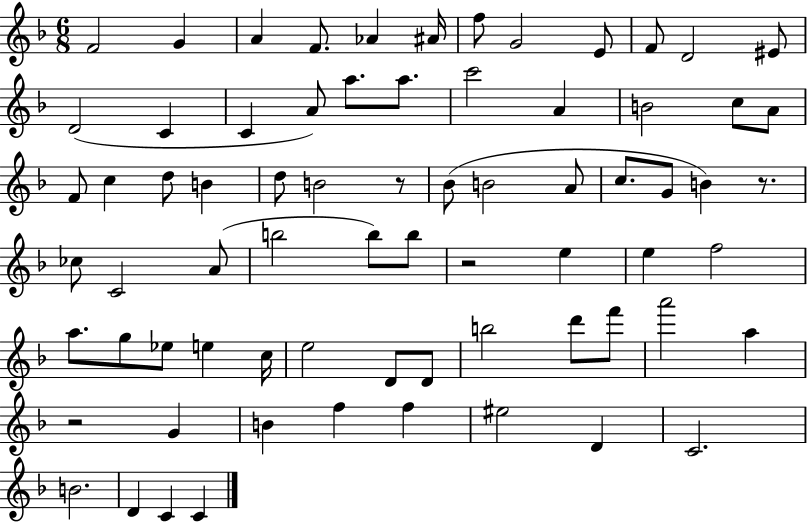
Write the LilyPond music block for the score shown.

{
  \clef treble
  \numericTimeSignature
  \time 6/8
  \key f \major
  f'2 g'4 | a'4 f'8. aes'4 ais'16 | f''8 g'2 e'8 | f'8 d'2 eis'8 | \break d'2( c'4 | c'4 a'8) a''8. a''8. | c'''2 a'4 | b'2 c''8 a'8 | \break f'8 c''4 d''8 b'4 | d''8 b'2 r8 | bes'8( b'2 a'8 | c''8. g'8 b'4) r8. | \break ces''8 c'2 a'8( | b''2 b''8) b''8 | r2 e''4 | e''4 f''2 | \break a''8. g''8 ees''8 e''4 c''16 | e''2 d'8 d'8 | b''2 d'''8 f'''8 | a'''2 a''4 | \break r2 g'4 | b'4 f''4 f''4 | eis''2 d'4 | c'2. | \break b'2. | d'4 c'4 c'4 | \bar "|."
}